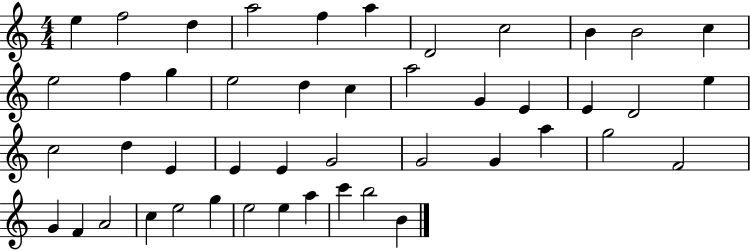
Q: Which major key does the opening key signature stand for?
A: C major